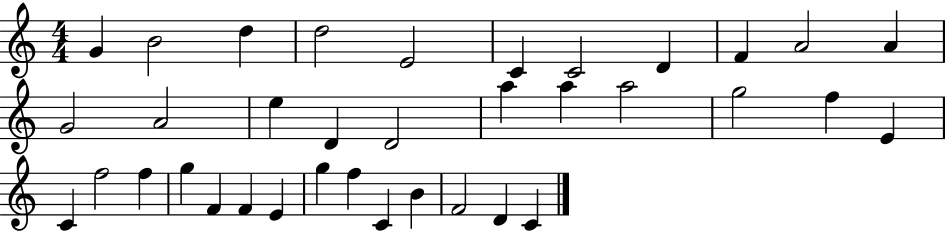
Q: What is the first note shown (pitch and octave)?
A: G4